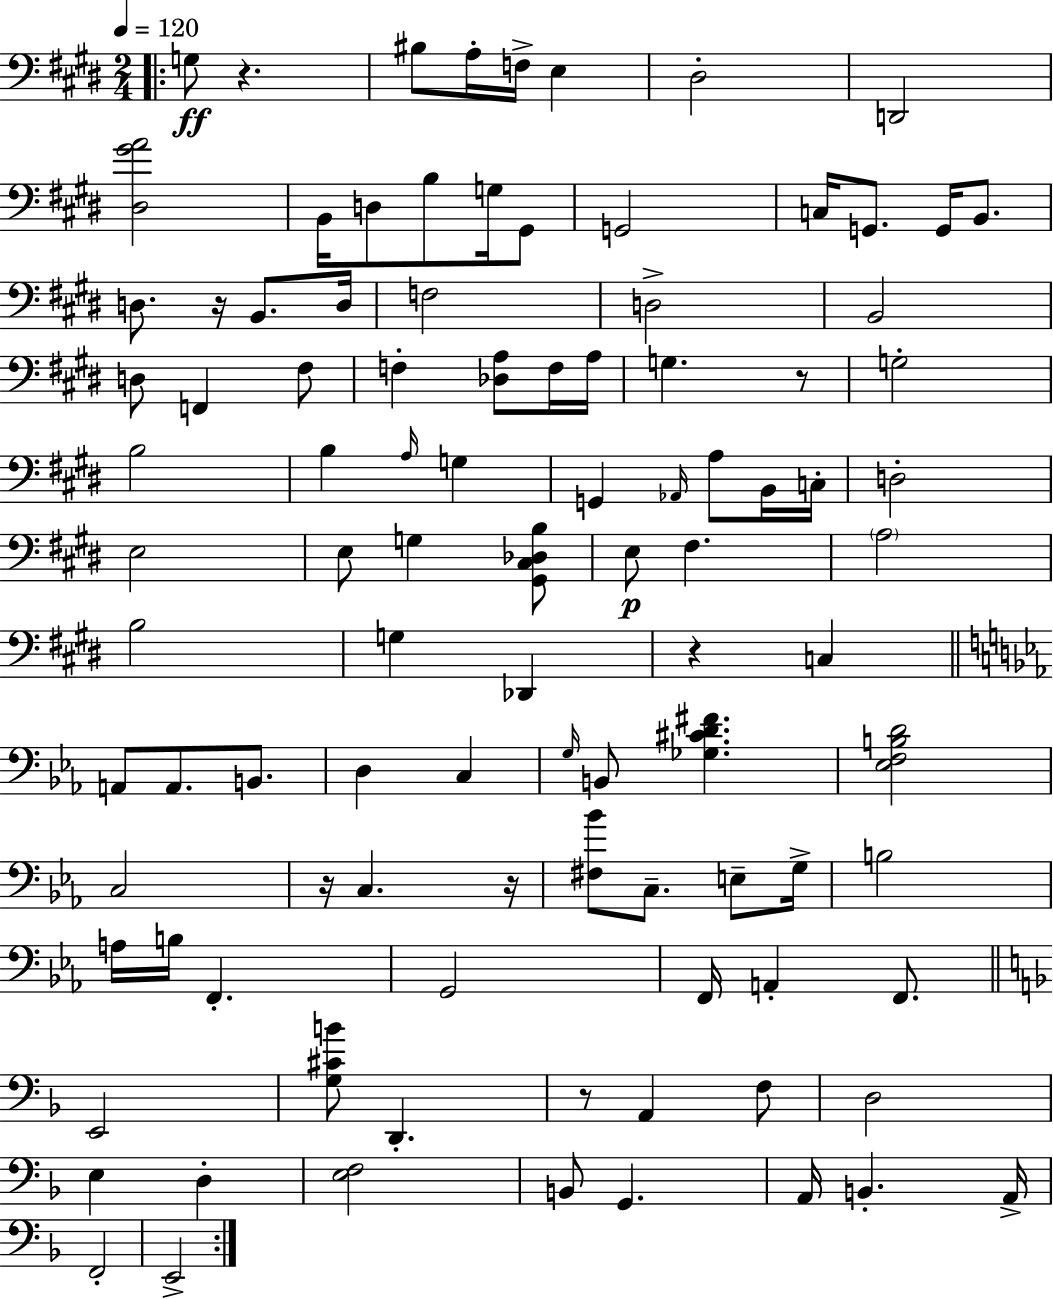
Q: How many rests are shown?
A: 7